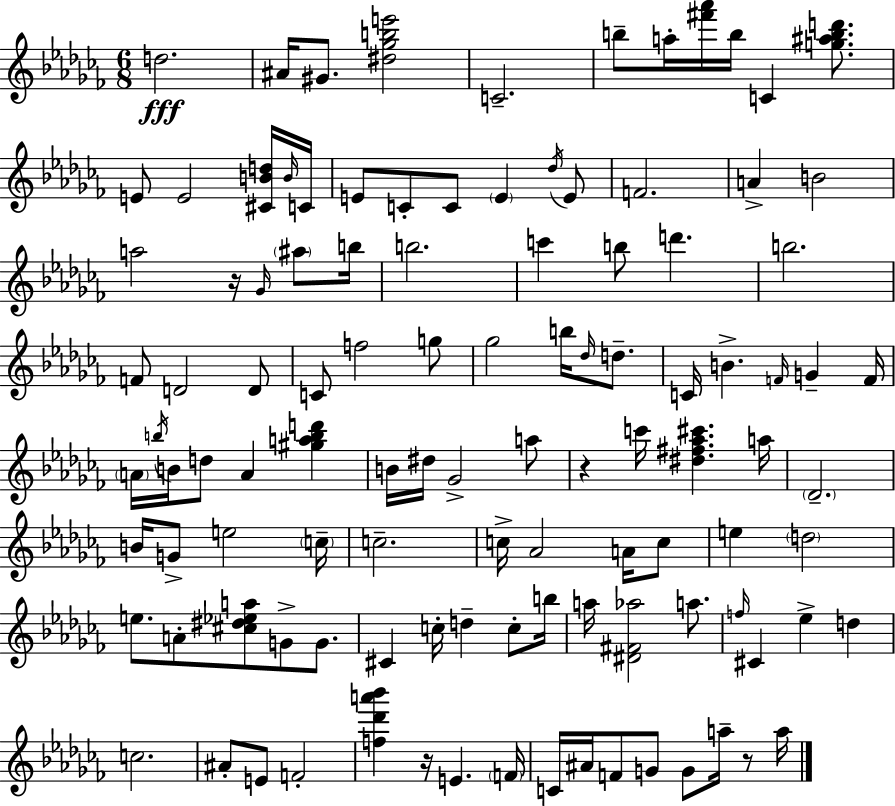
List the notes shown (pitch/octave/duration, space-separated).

D5/h. A#4/s G#4/e. [D#5,Gb5,B5,E6]/h C4/h. B5/e A5/s [F#6,Ab6]/s B5/s C4/q [G5,A#5,B5,D6]/e. E4/e E4/h [C#4,B4,D5]/s {B4/s} C4/s E4/e C4/e C4/e E4/q {Db5/s} E4/e F4/h. A4/q B4/h A5/h R/s {Gb4/s} A#5/e B5/s B5/h. C6/q B5/e D6/q. B5/h. F4/e D4/h D4/e C4/e F5/h G5/e Gb5/h B5/s {Db5/s} D5/e. C4/s B4/q. {F4/s} G4/q F4/s A4/s {B5/s} B4/s D5/e A4/q [G#5,A5,B5,D6]/q B4/s D#5/s Gb4/h A5/e R/q C6/s [D#5,F#5,Ab5,C#6]/q. A5/s Db4/h. B4/s G4/e E5/h C5/s C5/h. C5/s Ab4/h A4/s C5/e E5/q D5/h E5/e. A4/e [C#5,D#5,Eb5,A5]/e G4/e G4/e. C#4/q C5/s D5/q C5/e B5/s A5/s [D#4,F#4,Ab5]/h A5/e. {F5/s} C#4/q Eb5/q D5/q C5/h. A#4/e E4/e F4/h [F5,Db6,A6,Bb6]/q R/s E4/q. F4/s C4/s A#4/s F4/e G4/e G4/e A5/s R/e A5/s